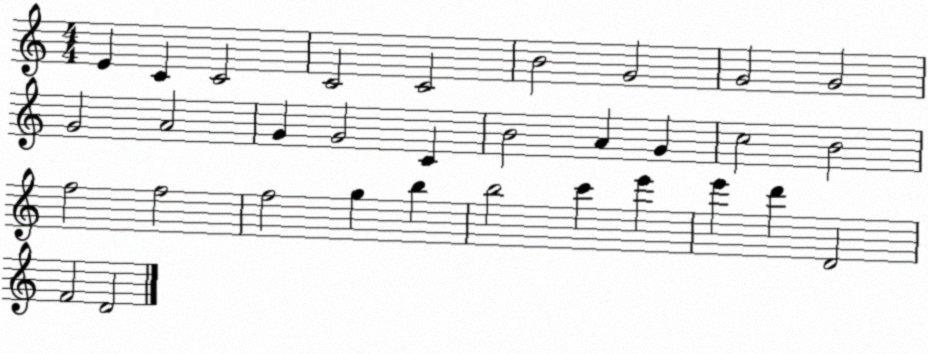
X:1
T:
M:4/4
L:1/8
K:C
E2 C2 C4 | C4 C4 | B4 G4 | G4 G4 |
G4 A4 | G2 G4 C2 | B4 A2 G2 | c4 B4 |
f4 f4 | f4 g2 b2 | b4 c'2 e'2 | e'2 d'2 D4 |
F4 D4 |]